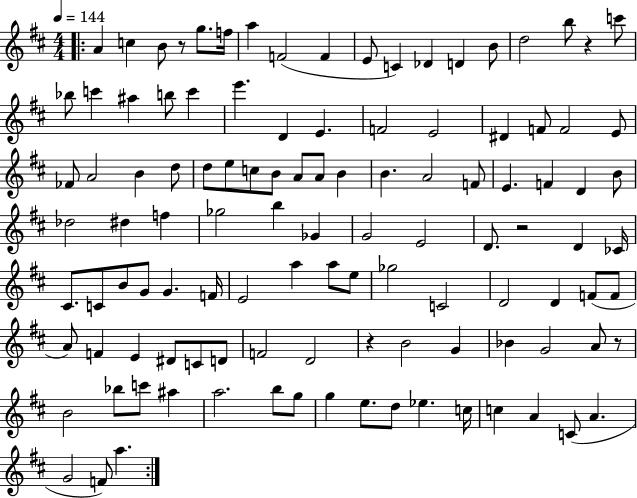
A4/q C5/q B4/e R/e G5/e. F5/s A5/q F4/h F4/q E4/e C4/q Db4/q D4/q B4/e D5/h B5/e R/q C6/e Bb5/e C6/q A#5/q B5/e C6/q E6/q. D4/q E4/q. F4/h E4/h D#4/q F4/e F4/h E4/e Fb4/e A4/h B4/q D5/e D5/e E5/e C5/e B4/e A4/e A4/e B4/q B4/q. A4/h F4/e E4/q. F4/q D4/q B4/e Db5/h D#5/q F5/q Gb5/h B5/q Gb4/q G4/h E4/h D4/e. R/h D4/q Cb4/s C#4/e. C4/e B4/e G4/e G4/q. F4/s E4/h A5/q A5/e E5/e Gb5/h C4/h D4/h D4/q F4/e F4/e A4/e F4/q E4/q D#4/e C4/e D4/e F4/h D4/h R/q B4/h G4/q Bb4/q G4/h A4/e R/e B4/h Bb5/e C6/e A#5/q A5/h. B5/e G5/e G5/q E5/e. D5/e Eb5/q. C5/s C5/q A4/q C4/e A4/q. G4/h F4/e A5/q.